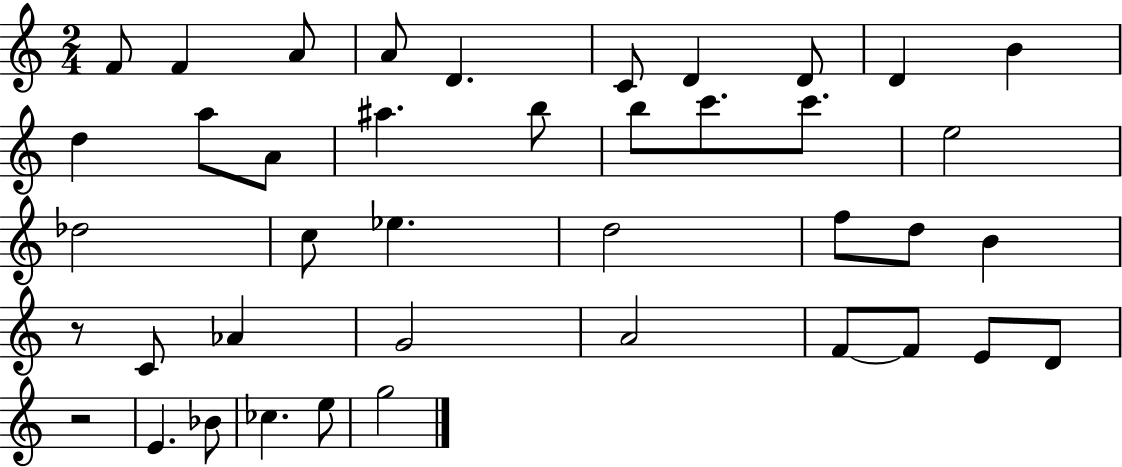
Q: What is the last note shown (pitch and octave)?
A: G5